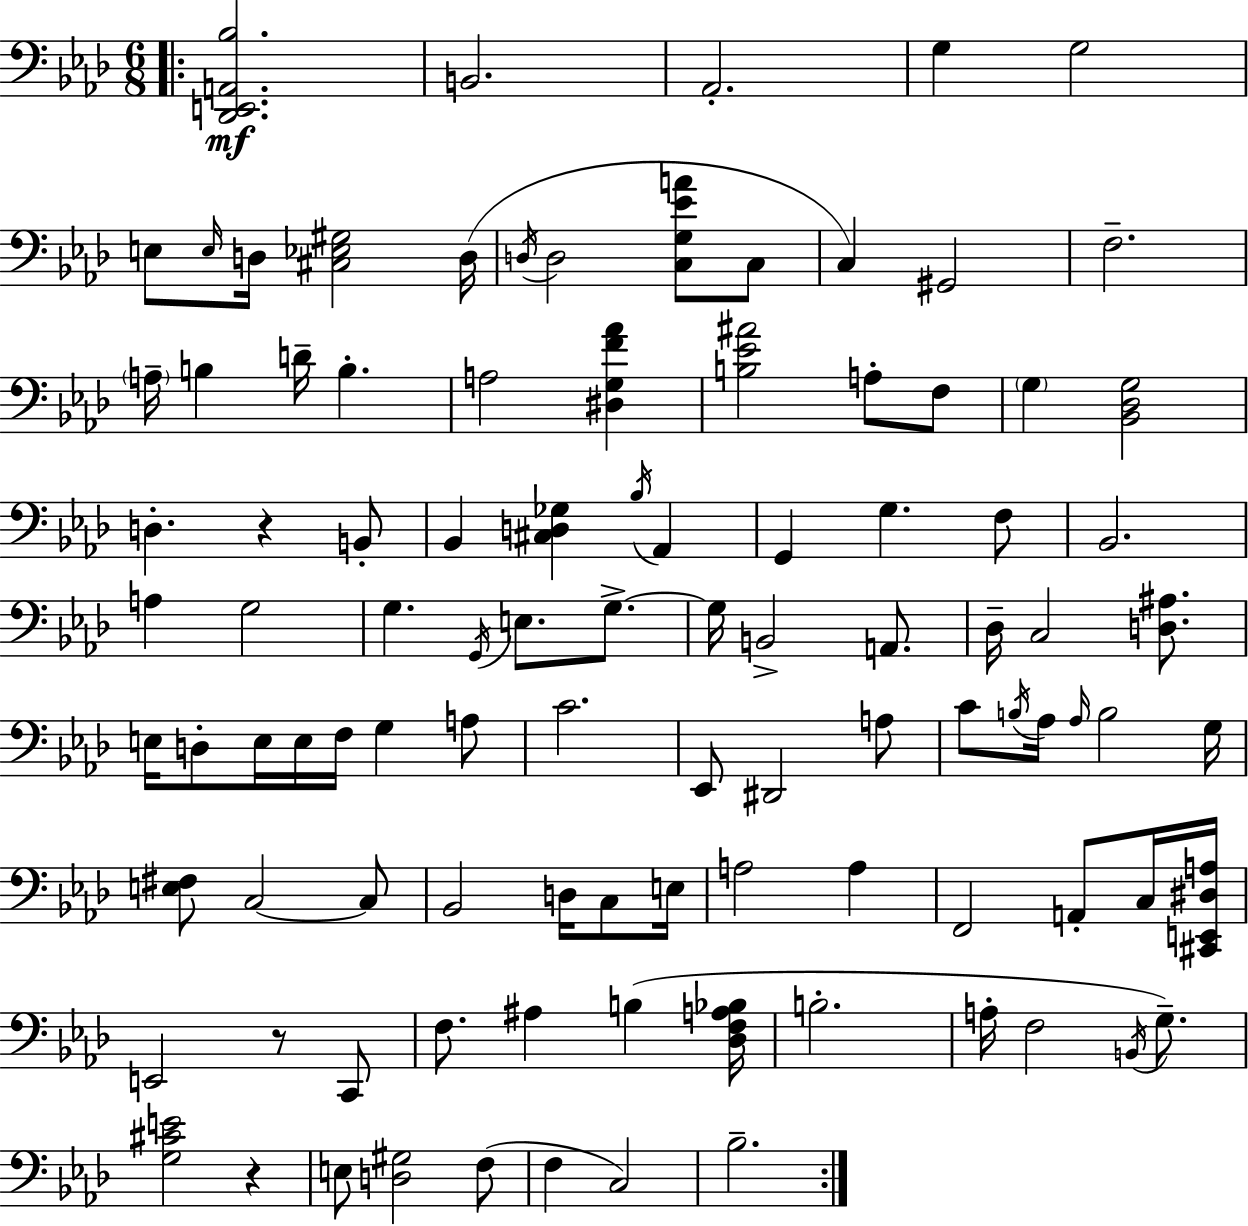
X:1
T:
M:6/8
L:1/8
K:Fm clef=bass
|: !mf![D,,=E,,=A,,B,]6 | =B,,6 | .A,,6 | G,2 G,4 |
=E, {=E,/2} =D,/2 [^C,_E,^G,]4 (=D,/2 | {/=D,/2} =D,4 [C,G,E=A] C, | C,2) ^G,,4 | !tenuto!F,6 |
!tenuto!=A,/2 =B,2 !tenuto!=D/2 .=B,3 | =A,4 [^D,G,F_A]2 | [=B,E^A]4 .=A, F, | G,2 [B,,D,G,]4 |
.=D,3 z2 .=B,, | B,,2 [^C,=D,_G,]2 {/B,/2} A,,2 | G,,2 G,3 F, | B,,6 |
=A,2 G,4 | G,3 {/G,,/2} =E,3/2 !accent!G,3/2- | G,/2 !accent!=B,,4 =A,,3/2 | !tenuto!D,/2 C,4 [=D,^A,]3/2 |
=E,/2 .=D, =E,/2 =E,/2 F,/2 G,2 =A, | C6 | E,, ^D,,4 =A, | C {/=B,/2} A,/2 {A,/2} =B,4 G,/2 |
[=E,^F,] C,4- C, | B,,4 =D,/2 C, =E,/2 | =A,4 =A,2 | F,,4 .=A,, C,/2 [^C,,=E,,^D,=A,]/2 |
=E,,4 z C,, | F,3/2 ^A,2 (=B,2 [D,F,=A,_B,]/2 | .=B,6 | .=A,/2 F,4 {/=B,,/2} !tenuto!G,3/2) |
[G,^C=E]4 z2 | =E, [=D,^G,]4 (F, | F,2 C,4) | !tenuto!B,6 :|